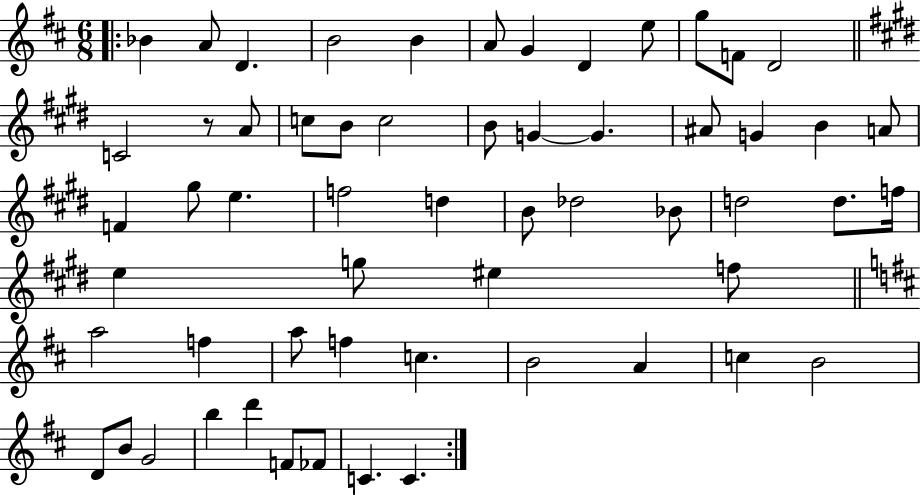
X:1
T:
M:6/8
L:1/8
K:D
|: _B2 A D3 | B4 B2 | A G2 D2 e | g =F D4 ||
K:E
=C4 z A | =c B =c4 | B =G2- =G3 | ^A =G2 B2 =A |
=F2 g e3 | =f4 =d2 | B _d4 _B | =d4 =d3/2 =f/2 |
e2 =g ^e2 =f ||
K:D
a4 =f2 | a =f2 =c3 | B4 A2 | =c2 B4 |
D B G4 | b2 d'2 =F _F | =C3 =C3 :|